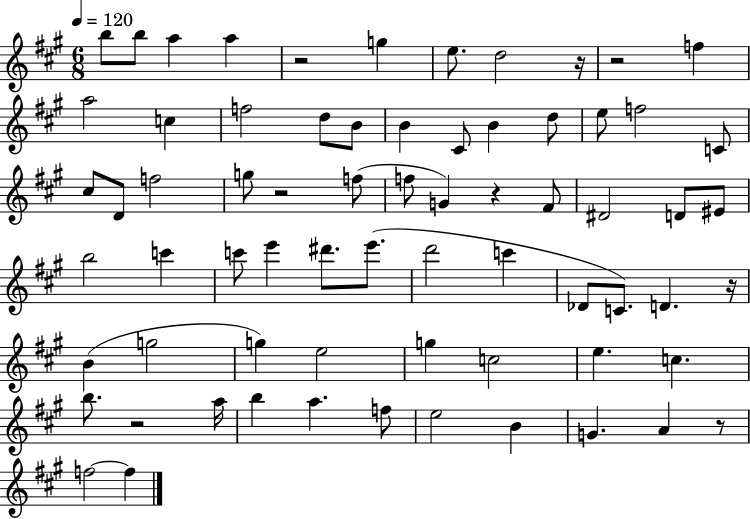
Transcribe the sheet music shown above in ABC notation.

X:1
T:
M:6/8
L:1/8
Q:1/4=120
K:A
b b a2 a2 | z4 =g2 | e3/2 d4 z/2 | z4 =f2 |
a4 =c2 | =f4 d B | B2 C B2 d | e =f4 =C |
c D =f4 | =g z4 (=f | =f =G2) z2 ^F | ^D4 =D ^E |
b4 =c'2 | =c' e'2 ^d'3/2 (e'3/2 | d'4 =c'2 | _D =C3/2) =D3 z/2 |
(B2 =g4 | =g2) e4 | =g2 =c4 | e3 =c3 |
b3/2 z4 a/2 | b2 a3 =f | e4 B2 | =G3 A2 z |
=f4- =f2 |]